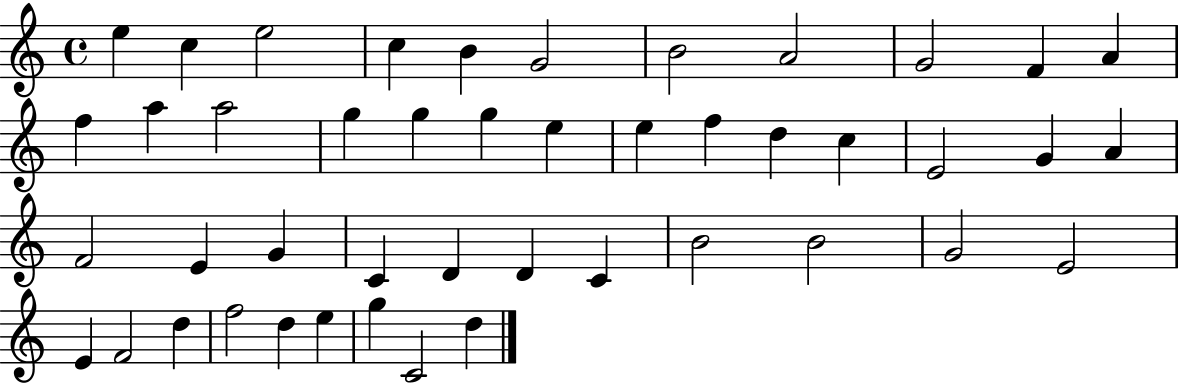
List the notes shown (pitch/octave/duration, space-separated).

E5/q C5/q E5/h C5/q B4/q G4/h B4/h A4/h G4/h F4/q A4/q F5/q A5/q A5/h G5/q G5/q G5/q E5/q E5/q F5/q D5/q C5/q E4/h G4/q A4/q F4/h E4/q G4/q C4/q D4/q D4/q C4/q B4/h B4/h G4/h E4/h E4/q F4/h D5/q F5/h D5/q E5/q G5/q C4/h D5/q